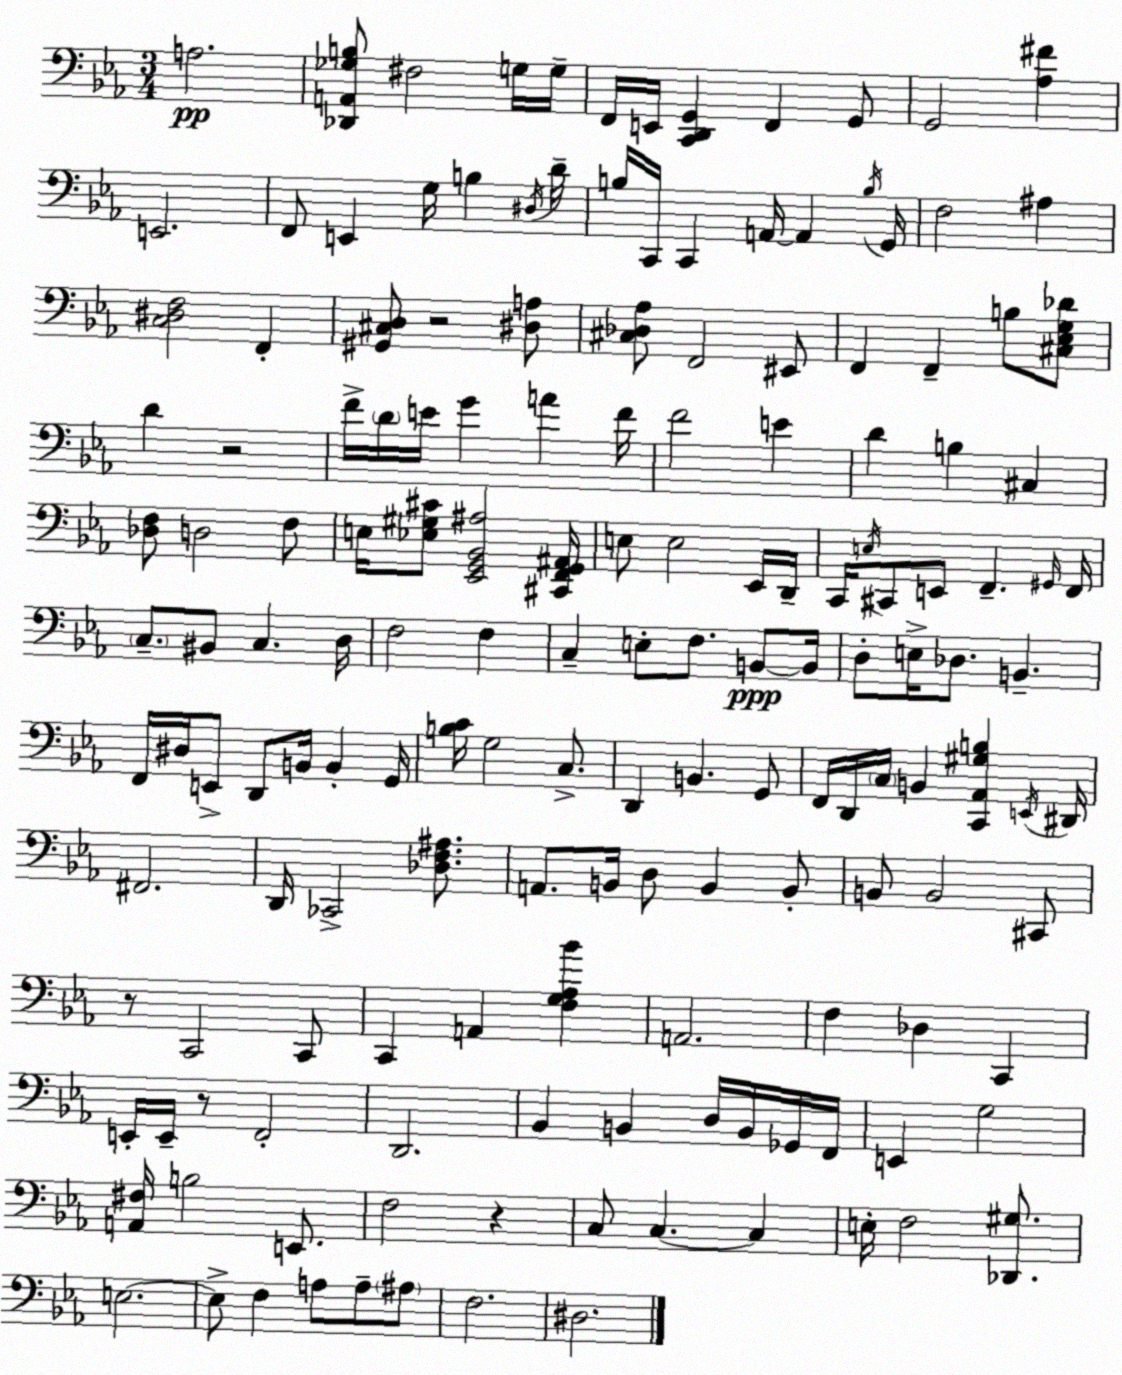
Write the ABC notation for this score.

X:1
T:
M:3/4
L:1/8
K:Eb clef=bass
!pp!=A,6 | [_D,,=A,,_G,=B,] ^F,4 =G,/2 !tenuto!=G,/2 | F,,/2 =E,,/2 [C,,D,,G,,]2 F,,2 G,, | G,,4 [A,^F]2 |
=E,,6 | F,, =E,,2 G,/2 =B,2 {/^D,/2} !tenuto!=D/2 | =B,/2 C,,/2 C,,2 =A,,/2- =A,,2 {/=B,/2} G,,/2 | F,4 ^A,2 |
[C,^D,F,]4 .F,,2 | [^G,,^C,D,] z4 [^D,=A,] | [^C,_D,A,] F,,4 ^E,, | F,,2 !tenuto!F,,2 =B, [^C,E,G,_D] |
D2 z4 | !accent!F/2 D/2 =E/2 G2 =A2 F/2 | F4 =E2 | D2 =B,2 ^C,2 |
[_D,F,] =D,4 F, | =E,/2 [_E,^G,^C] [_E,,=G,,B,,^A,]4 [^C,,F,,=G,,^A,,]/2 | =E, =E,4 _E,,/2 !tenuto!D,,/2 | C,,/2 {/=E,/2} ^C,, =E,, !tenuto!F,,3 {^G,,/2} F,,/2 |
!tenuto!C,3/2 ^B,, C,3 D,/2 | F,4 F,2 | !tenuto!C,2 .=E, F,3/2 !ppp!=B,,- =B,,/2 | .D, !accent!=E,/2 _D,3/2 !tenuto!=B,,3 |
F,,/2 ^D,/2 !accent!=E,, =D,, =B,,/2 .=B,,2 G,,/2 | [=B,C]/2 G,4 !accent!C,3/2 | D,,2 =B,,3 G,, | F,,/2 D,,/2 C,/2 =B,,2 [C,,A,,^G,=B,]2 {/=E,,/2} ^D,,/2 |
^F,,6 | D,,/2 !accent!_C,,4 [_D,F,^A,]3/2 | =A,,3/2 =B,,/2 D, =B,,2 .=B,, | =B,, =B,,4 ^C,, |
z C,,4 C,, | C,,2 =A,,2 [F,G,_A,B]2 | =A,,6 | F,2 _D,2 C,,2 |
.=E,,/2 !tenuto!=E,,/2 z .F,,4 | D,,6 | B,,2 =B,,2 D,/2 =B,,/2 _G,,/2 F,,/2 | =E,,2 G,4 |
[=A,,^F,]/2 =B,4 =E,,3/2 | F,4 z2 | C, C,3- C,2 | .=E,/2 F,4 [_D,,^G,]3/2 |
=E,6- | !accent!=E, F,2 =A, !tenuto!=A, ^A, | F,6 | ^D,6 |]